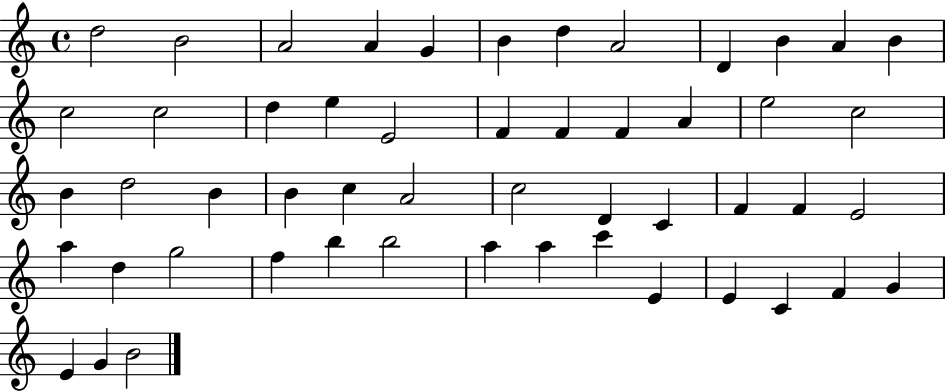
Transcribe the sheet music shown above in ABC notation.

X:1
T:
M:C
L:1/8
K:C
d4 B4 | A4 A2 G2 | B2 d2 A4 | D2 B2 A2 B2 |
c4 c4 | d2 e2 E4 | F2 F2 F2 A2 | e4 c4 |
B2 d4 B2 | B2 c2 A4 | c4 D2 C2 | F2 F2 E4 |
a2 d2 g4 | f2 b2 b4 | a2 a2 c'2 E2 | E2 C2 F2 G2 |
E2 G2 B4 |]